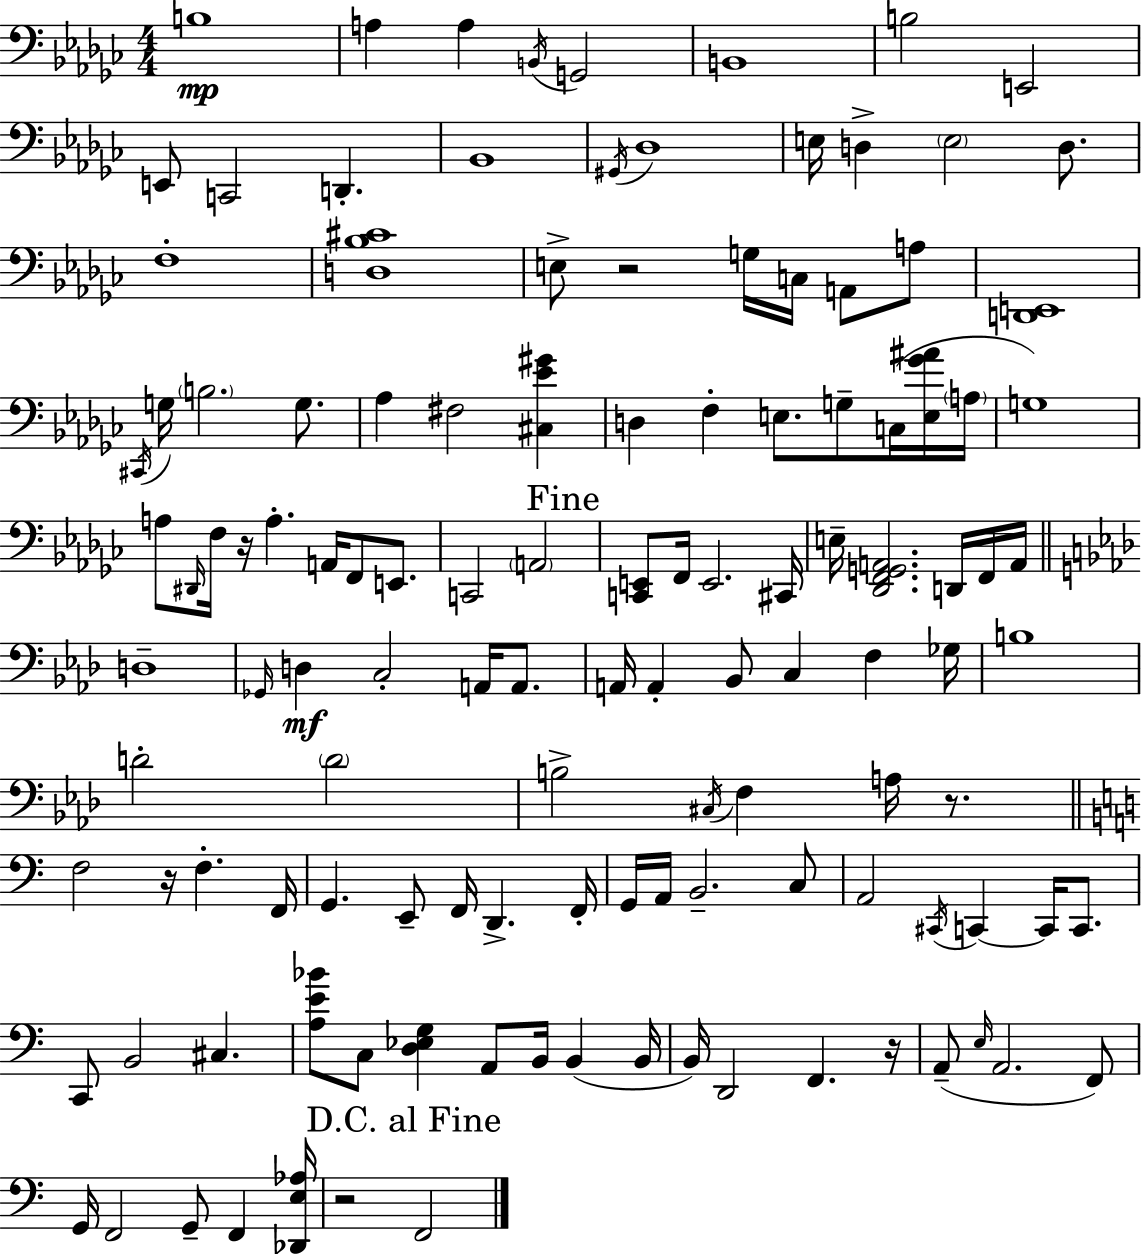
X:1
T:
M:4/4
L:1/8
K:Ebm clef=bass
!mp!=B,8 | =A,2 =A,2 {/=B,,/2} =G,,4 | =B,,8 | =B,4 =E,,4 |
=E,, =C,,4 .=D,,3 | B,,8 | {/^G,,/2} D,8 | =E,/2 !accent!=D,2 =E,4 =D,3/2 |
.F,8 | [=D,B,^C]8 | !accent!=E, z4 =G,/2 =C,/2 =A,, =A, | [=D,,=E,,]8 |
{/^C,,/2} =G,/2 =B,6 =G,3/2 | A,2 ^F,4 [^C,E^G]2 | =D,2 .F,2 =E,3/2 !tenuto!=G, (=C,/2 [=E,_G^A]/2 =A,/2 | =G,8) |
=A, {^D,,/2} F,/2 z/2 .=A,3 =A,,/2 F,, =E,,3/2 | =C,,4 =A,,4 "^Fine"| [=C,,=E,,] F,,/2 =E,,6 ^C,,/2 | !tenuto!=E,/2 [D,,F,,=G,,=A,,]6 =D,,/2 F,,/2 =A,,/2 ||
K:Ab clef=bass
!tenuto!=D,8 | {_G,,/2} !mf!=D,2 .C,4 =A,,/2 =A,,3/2 | =A,,/2 .=A,,2 B,, C,2 F,2 _G,/2 | =B,8 |
.=D4 =D4 | !accent!=B,4 {/^C,/2} F,2 =A,/2 z3/2 ||
K:C clef=bass
F,4 z/2 .F,3 F,,/2 | G,,3 !tenuto!E,, F,,/2 !accent!D,,3 .F,,/2 | G,,/2 A,,/2 !tenuto!B,,6 C, | A,,4 {/^C,,/2} =C,,2- =C,,/2 =C,,3/2 |
C,, B,,4 ^C,3 | [A,E_B] C, [D,_E,G,]2 A,, =B,,/2 (=B,,2 =B,,/2 | B,,/2) D,,4 F,,3 z/2 | (!tenuto!A,, {E,/2} A,,6 F,,) |
G,,/2 F,,4 !tenuto!G,, F,,2 [_D,,E,_A,]/2 | z4 F,,4 "^D.C. al Fine"|]